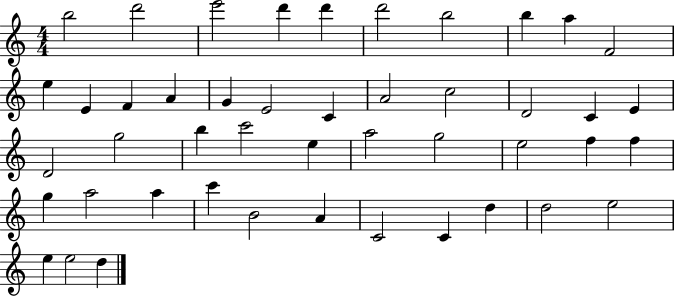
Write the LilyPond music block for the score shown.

{
  \clef treble
  \numericTimeSignature
  \time 4/4
  \key c \major
  b''2 d'''2 | e'''2 d'''4 d'''4 | d'''2 b''2 | b''4 a''4 f'2 | \break e''4 e'4 f'4 a'4 | g'4 e'2 c'4 | a'2 c''2 | d'2 c'4 e'4 | \break d'2 g''2 | b''4 c'''2 e''4 | a''2 g''2 | e''2 f''4 f''4 | \break g''4 a''2 a''4 | c'''4 b'2 a'4 | c'2 c'4 d''4 | d''2 e''2 | \break e''4 e''2 d''4 | \bar "|."
}